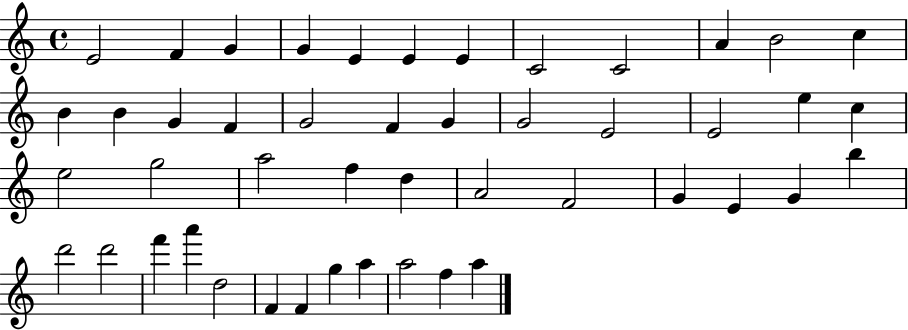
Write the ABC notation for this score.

X:1
T:
M:C
L:1/8
K:C
E4 F2 G2 | G2 E2 E2 E2 | C4 C4 | A2 B4 c2 |
B2 B2 G2 F2 | G4 F2 G2 | G4 E4 | E4 e2 c2 |
e4 g4 | a4 f2 d2 | A4 F4 | G2 E2 G2 b2 |
d'4 d'4 | f'2 a'2 d4 | F2 F2 g2 a2 | a4 f2 a2 |]